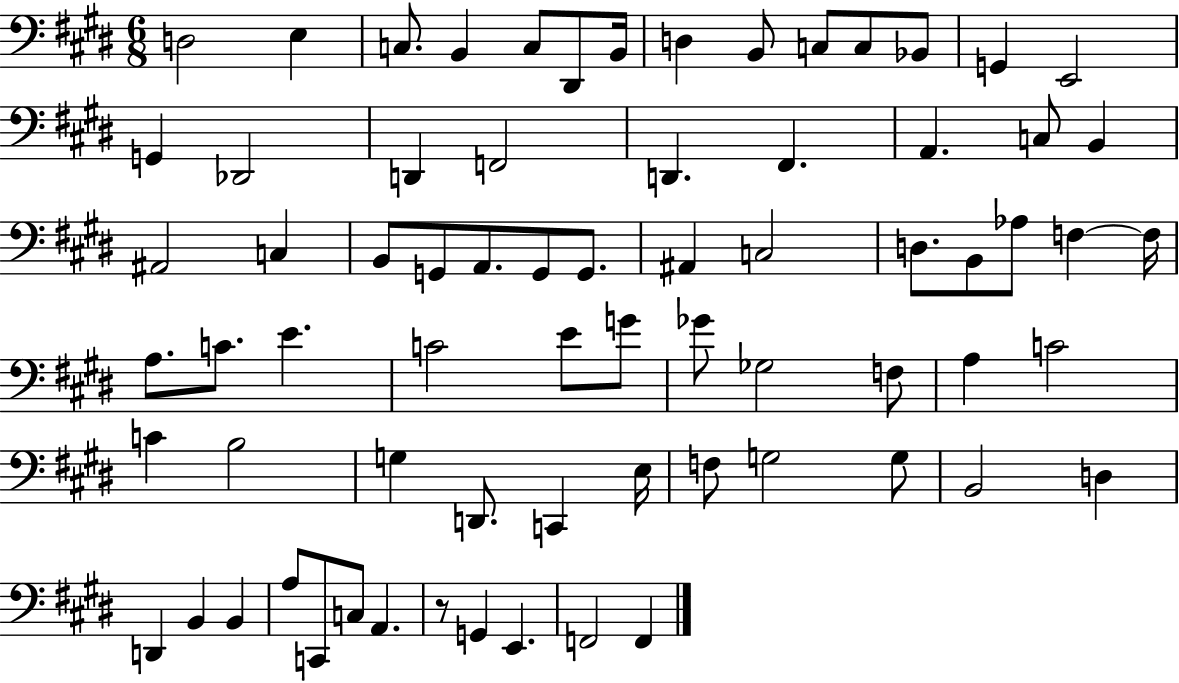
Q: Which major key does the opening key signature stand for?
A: E major